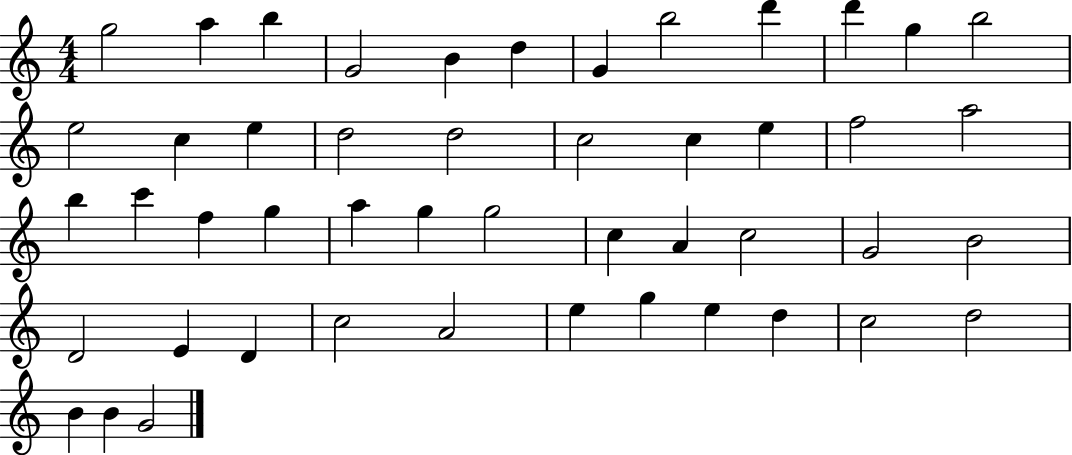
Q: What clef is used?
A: treble